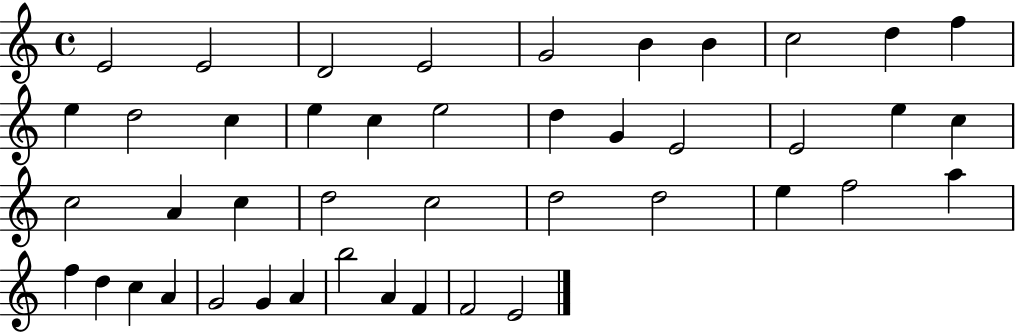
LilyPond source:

{
  \clef treble
  \time 4/4
  \defaultTimeSignature
  \key c \major
  e'2 e'2 | d'2 e'2 | g'2 b'4 b'4 | c''2 d''4 f''4 | \break e''4 d''2 c''4 | e''4 c''4 e''2 | d''4 g'4 e'2 | e'2 e''4 c''4 | \break c''2 a'4 c''4 | d''2 c''2 | d''2 d''2 | e''4 f''2 a''4 | \break f''4 d''4 c''4 a'4 | g'2 g'4 a'4 | b''2 a'4 f'4 | f'2 e'2 | \break \bar "|."
}